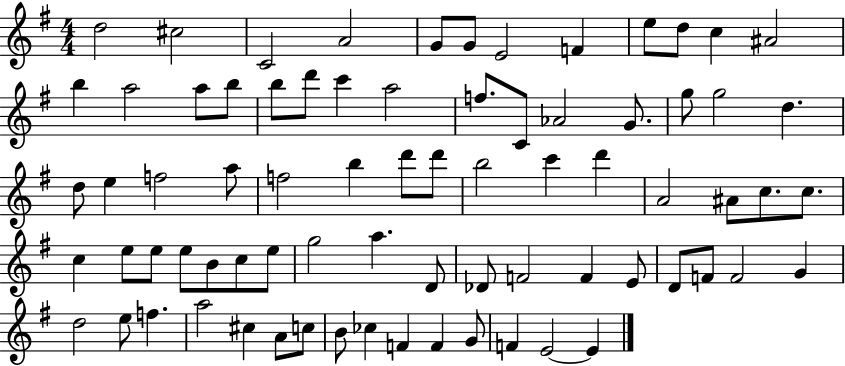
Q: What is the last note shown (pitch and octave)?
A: E4